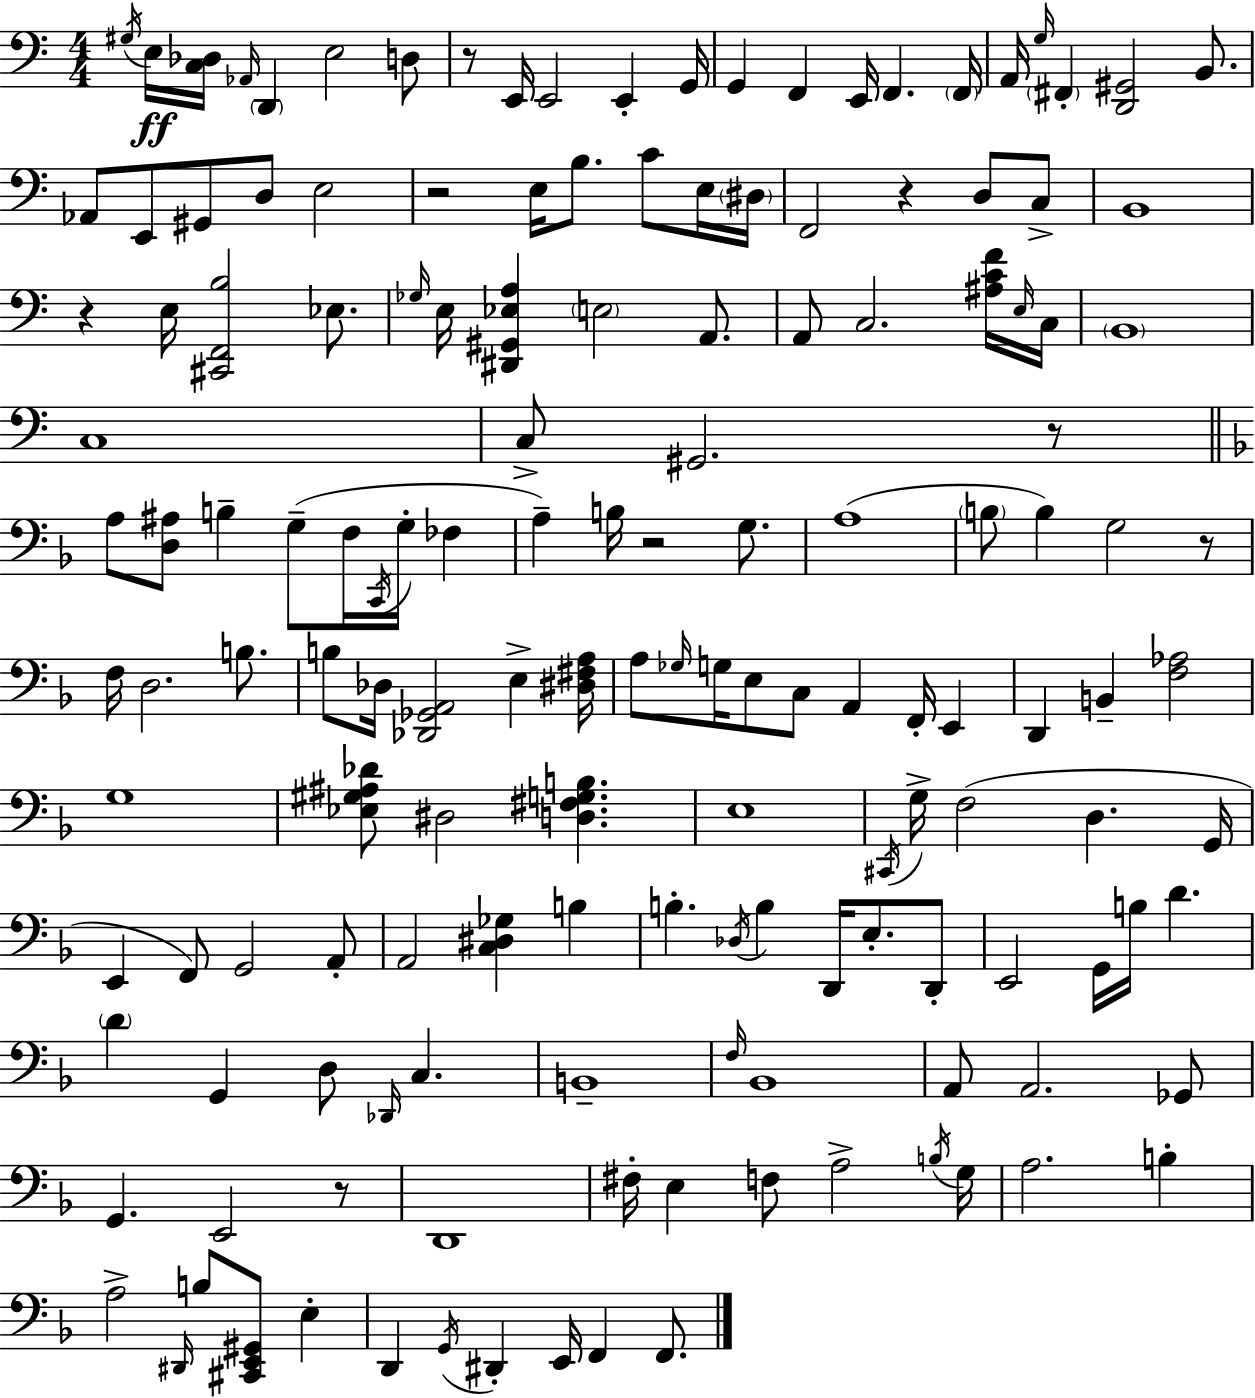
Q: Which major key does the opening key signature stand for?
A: C major